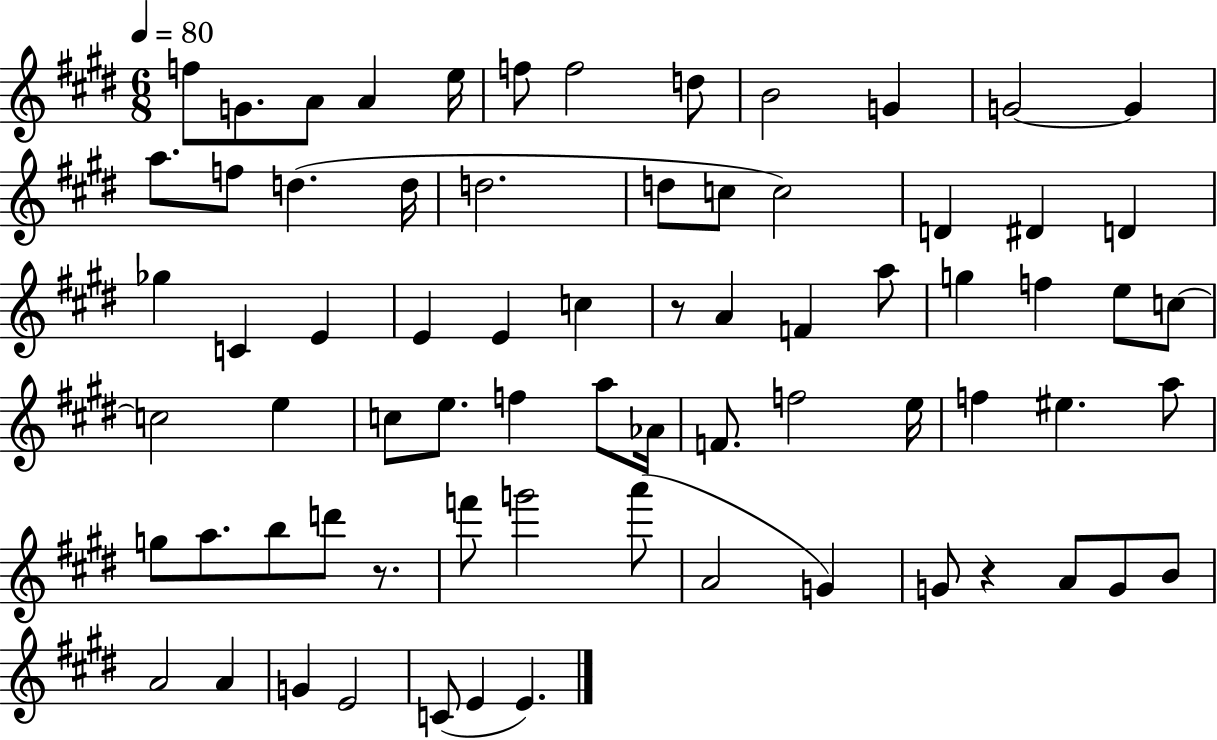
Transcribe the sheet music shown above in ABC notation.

X:1
T:
M:6/8
L:1/8
Q:1/4=80
K:E
=f =G3/2 A A2 e/2 | =f =f4 =d | B4 =G2 | =G4- =G2 |
a3/2 =f (=d3 =d/2 | =d6 | =d =c =c4) | =D2 ^D2 =D2 |
_g2 =C2 E2 | E2 E2 =c2 | z A2 =F2 a | =g2 =f2 e =c- |
=c4 e2 | =c e3/2 =f2 a _A/2 | =F3/2 =f4 e/2 | =f2 ^e3 a |
=g a3/2 b =d' z3/2 | =f' =g'4 (a' | A4 =G2) | =G z2 A =G B |
A4 A2 | =G2 E4 | (=C E2 E3) |]